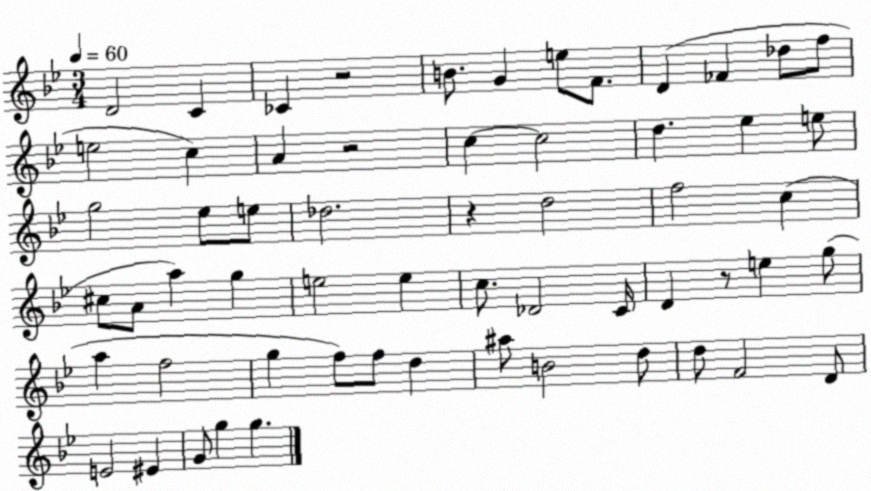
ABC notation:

X:1
T:
M:3/4
L:1/8
Q:1/4=60
K:Bb
D4 C2 | _C2 z4 | =B3/2 G2 =e F3/2 | (D2 _F2 _d =f |
=e4 c2) | A2 z4 | c2- c4 | d3 e2 =e |
g4 e =e | _d6 | z2 d4 | f4 (c2 |
^c A a2) g2 | =e4 =e2 | c3/2 _D4 C/2 | D2 z =e2 (g |
a2 f4 | g2 f) f d2 | ^a =B4 d | d F4 D |
=E4 ^E2 | G g2 g3 |]